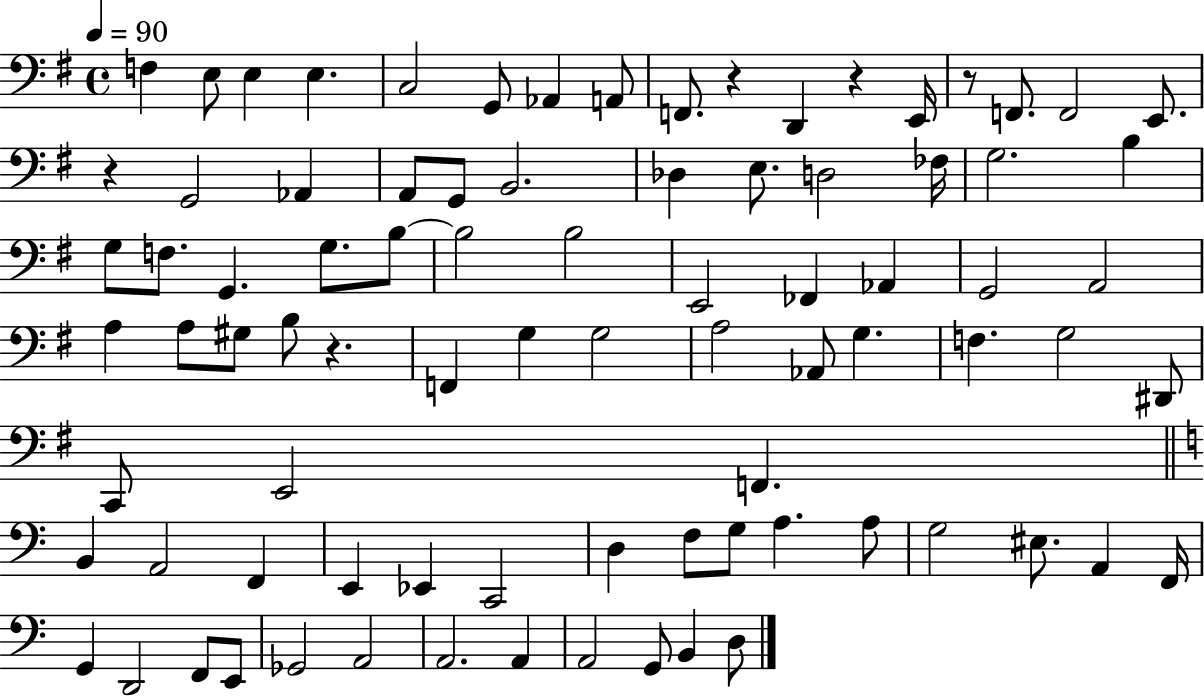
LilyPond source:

{
  \clef bass
  \time 4/4
  \defaultTimeSignature
  \key g \major
  \tempo 4 = 90
  f4 e8 e4 e4. | c2 g,8 aes,4 a,8 | f,8. r4 d,4 r4 e,16 | r8 f,8. f,2 e,8. | \break r4 g,2 aes,4 | a,8 g,8 b,2. | des4 e8. d2 fes16 | g2. b4 | \break g8 f8. g,4. g8. b8~ | b2 b2 | e,2 fes,4 aes,4 | g,2 a,2 | \break a4 a8 gis8 b8 r4. | f,4 g4 g2 | a2 aes,8 g4. | f4. g2 dis,8 | \break c,8 e,2 f,4. | \bar "||" \break \key a \minor b,4 a,2 f,4 | e,4 ees,4 c,2 | d4 f8 g8 a4. a8 | g2 eis8. a,4 f,16 | \break g,4 d,2 f,8 e,8 | ges,2 a,2 | a,2. a,4 | a,2 g,8 b,4 d8 | \break \bar "|."
}